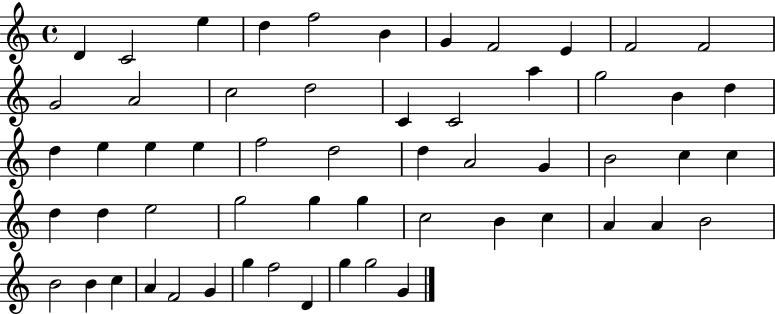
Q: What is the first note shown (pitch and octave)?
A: D4